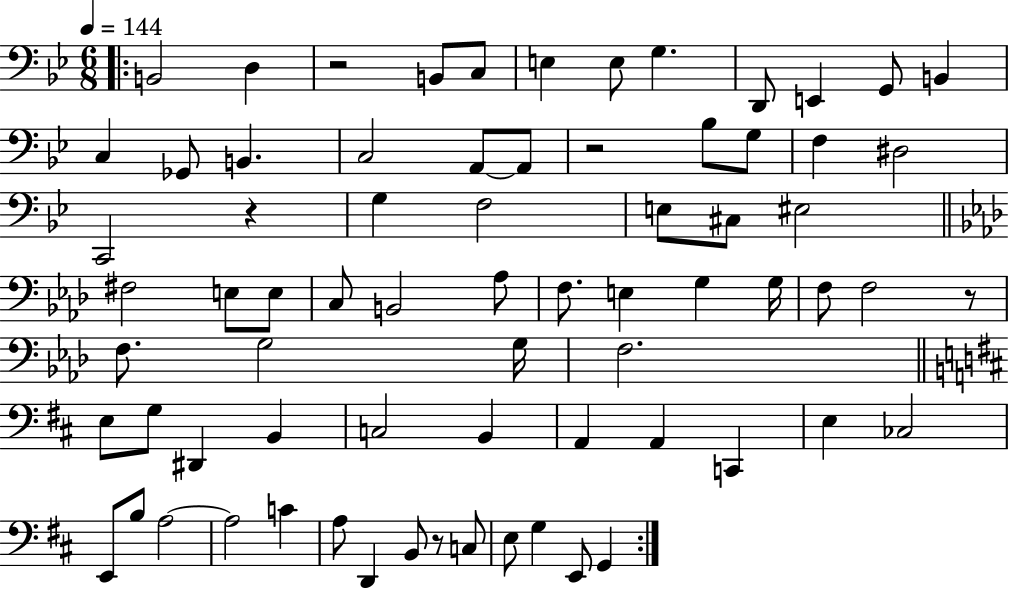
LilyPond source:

{
  \clef bass
  \numericTimeSignature
  \time 6/8
  \key bes \major
  \tempo 4 = 144
  \repeat volta 2 { \bar ".|:" b,2 d4 | r2 b,8 c8 | e4 e8 g4. | d,8 e,4 g,8 b,4 | \break c4 ges,8 b,4. | c2 a,8~ a,8 | r2 bes8 g8 | f4 dis2 | \break c,2 r4 | g4 f2 | e8 cis8 eis2 | \bar "||" \break \key aes \major fis2 e8 e8 | c8 b,2 aes8 | f8. e4 g4 g16 | f8 f2 r8 | \break f8. g2 g16 | f2. | \bar "||" \break \key d \major e8 g8 dis,4 b,4 | c2 b,4 | a,4 a,4 c,4 | e4 ces2 | \break e,8 b8 a2~ | a2 c'4 | a8 d,4 b,8 r8 c8 | e8 g4 e,8 g,4 | \break }
}